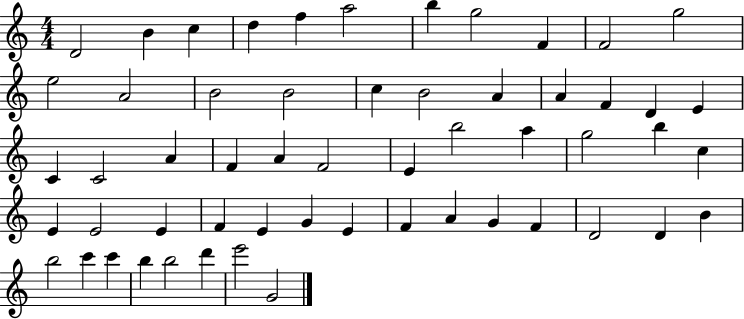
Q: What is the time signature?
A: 4/4